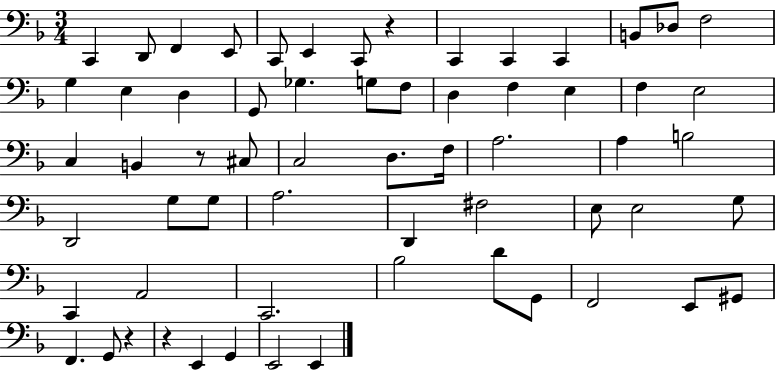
{
  \clef bass
  \numericTimeSignature
  \time 3/4
  \key f \major
  c,4 d,8 f,4 e,8 | c,8 e,4 c,8 r4 | c,4 c,4 c,4 | b,8 des8 f2 | \break g4 e4 d4 | g,8 ges4. g8 f8 | d4 f4 e4 | f4 e2 | \break c4 b,4 r8 cis8 | c2 d8. f16 | a2. | a4 b2 | \break d,2 g8 g8 | a2. | d,4 fis2 | e8 e2 g8 | \break c,4 a,2 | c,2. | bes2 d'8 g,8 | f,2 e,8 gis,8 | \break f,4. g,8 r4 | r4 e,4 g,4 | e,2 e,4 | \bar "|."
}